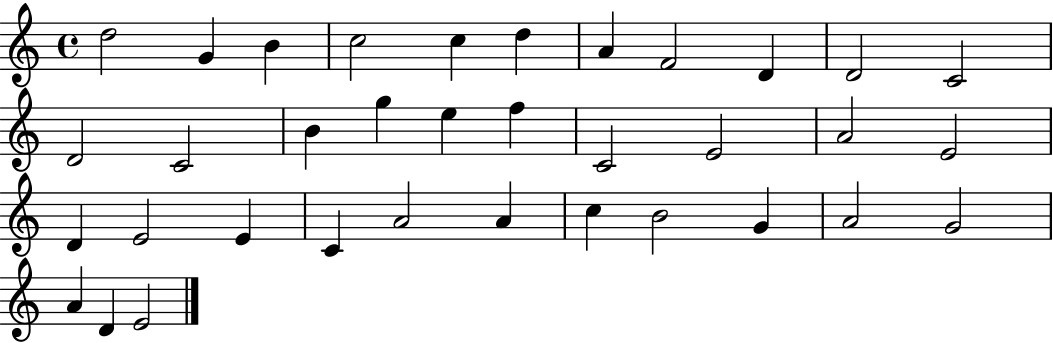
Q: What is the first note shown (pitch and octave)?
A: D5